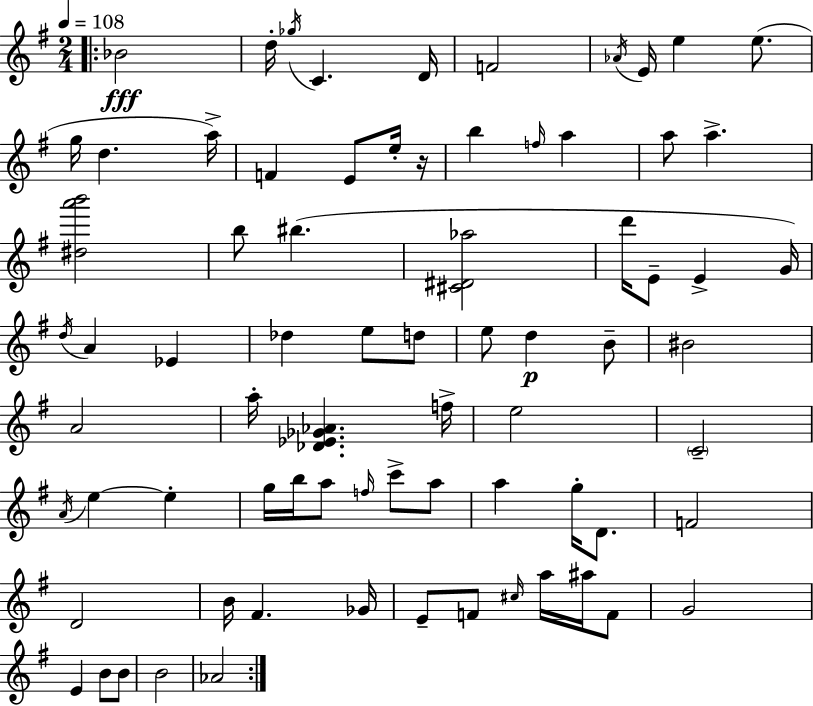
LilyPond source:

{
  \clef treble
  \numericTimeSignature
  \time 2/4
  \key g \major
  \tempo 4 = 108
  \repeat volta 2 { \bar ".|:" bes'2\fff | d''16-. \acciaccatura { ges''16 } c'4. d'16 | f'2 | \acciaccatura { aes'16 } e'16 e''4 e''8.( | \break g''16 d''4. a''16->) | f'4 e'8 e''16-. r16 | b''4 \grace { f''16 } a''4 | a''8 a''4.-> | \break <dis'' a''' b'''>2 | b''8 bis''4.( | <cis' dis' aes''>2 | d'''16 e'8-- e'4-> g'16) | \break \acciaccatura { d''16 } a'4 ees'4 | des''4 e''8 d''8 | e''8 d''4\p b'8-- | bis'2 | \break a'2 | a''16-. <des' ees' ges' aes'>4. f''16-> | e''2 | \parenthesize c'2-- | \break \acciaccatura { a'16 } e''4~ e''4-. | g''16 b''16 a''8 \grace { f''16 } c'''8-> a''8 | a''4 g''16-. d'8. | f'2 | \break d'2 | b'16 fis'4. ges'16 | e'8-- f'8 \grace { cis''16 } a''16 ais''16 f'8 | g'2 | \break e'4 b'8 b'8 | b'2 | aes'2 | }
}